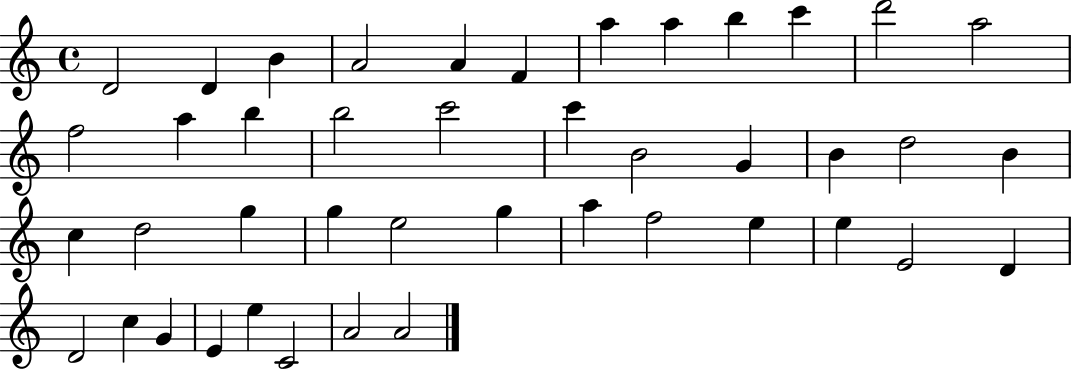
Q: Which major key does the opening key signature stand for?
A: C major